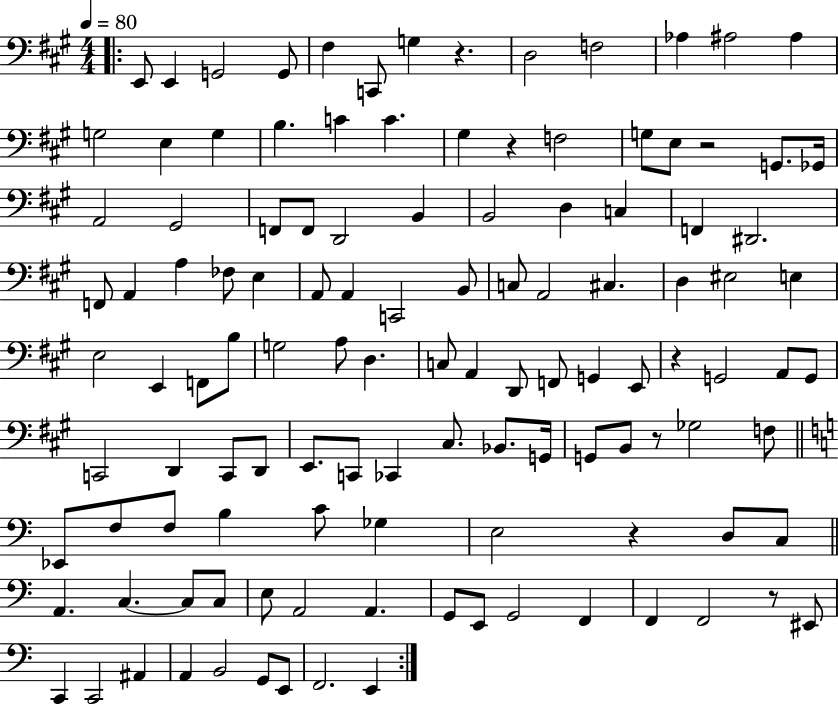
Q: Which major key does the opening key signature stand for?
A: A major